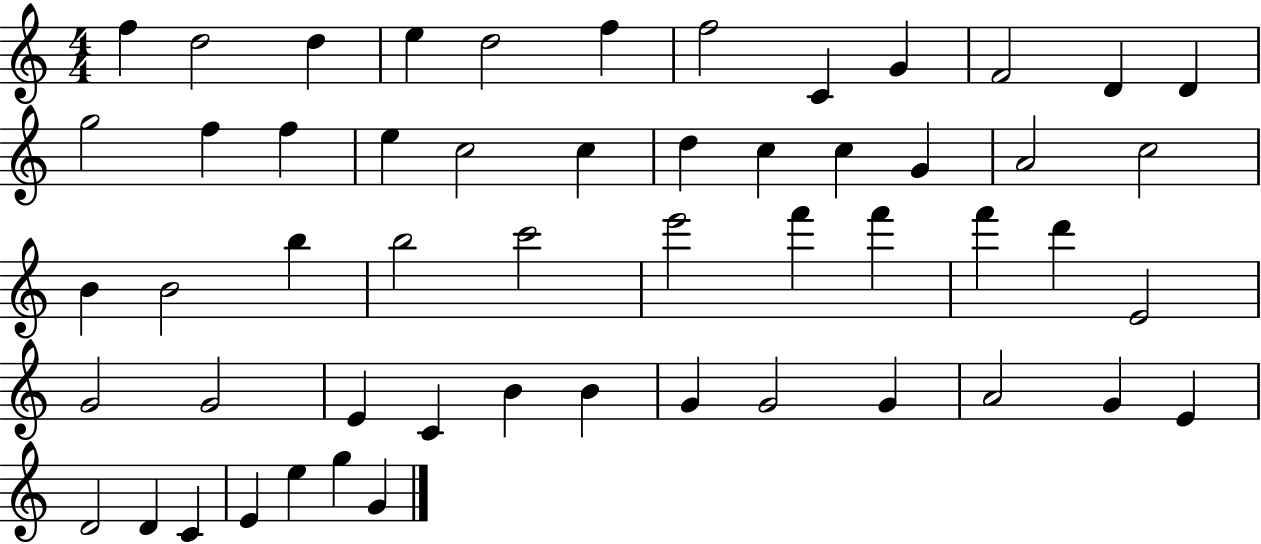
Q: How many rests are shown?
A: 0